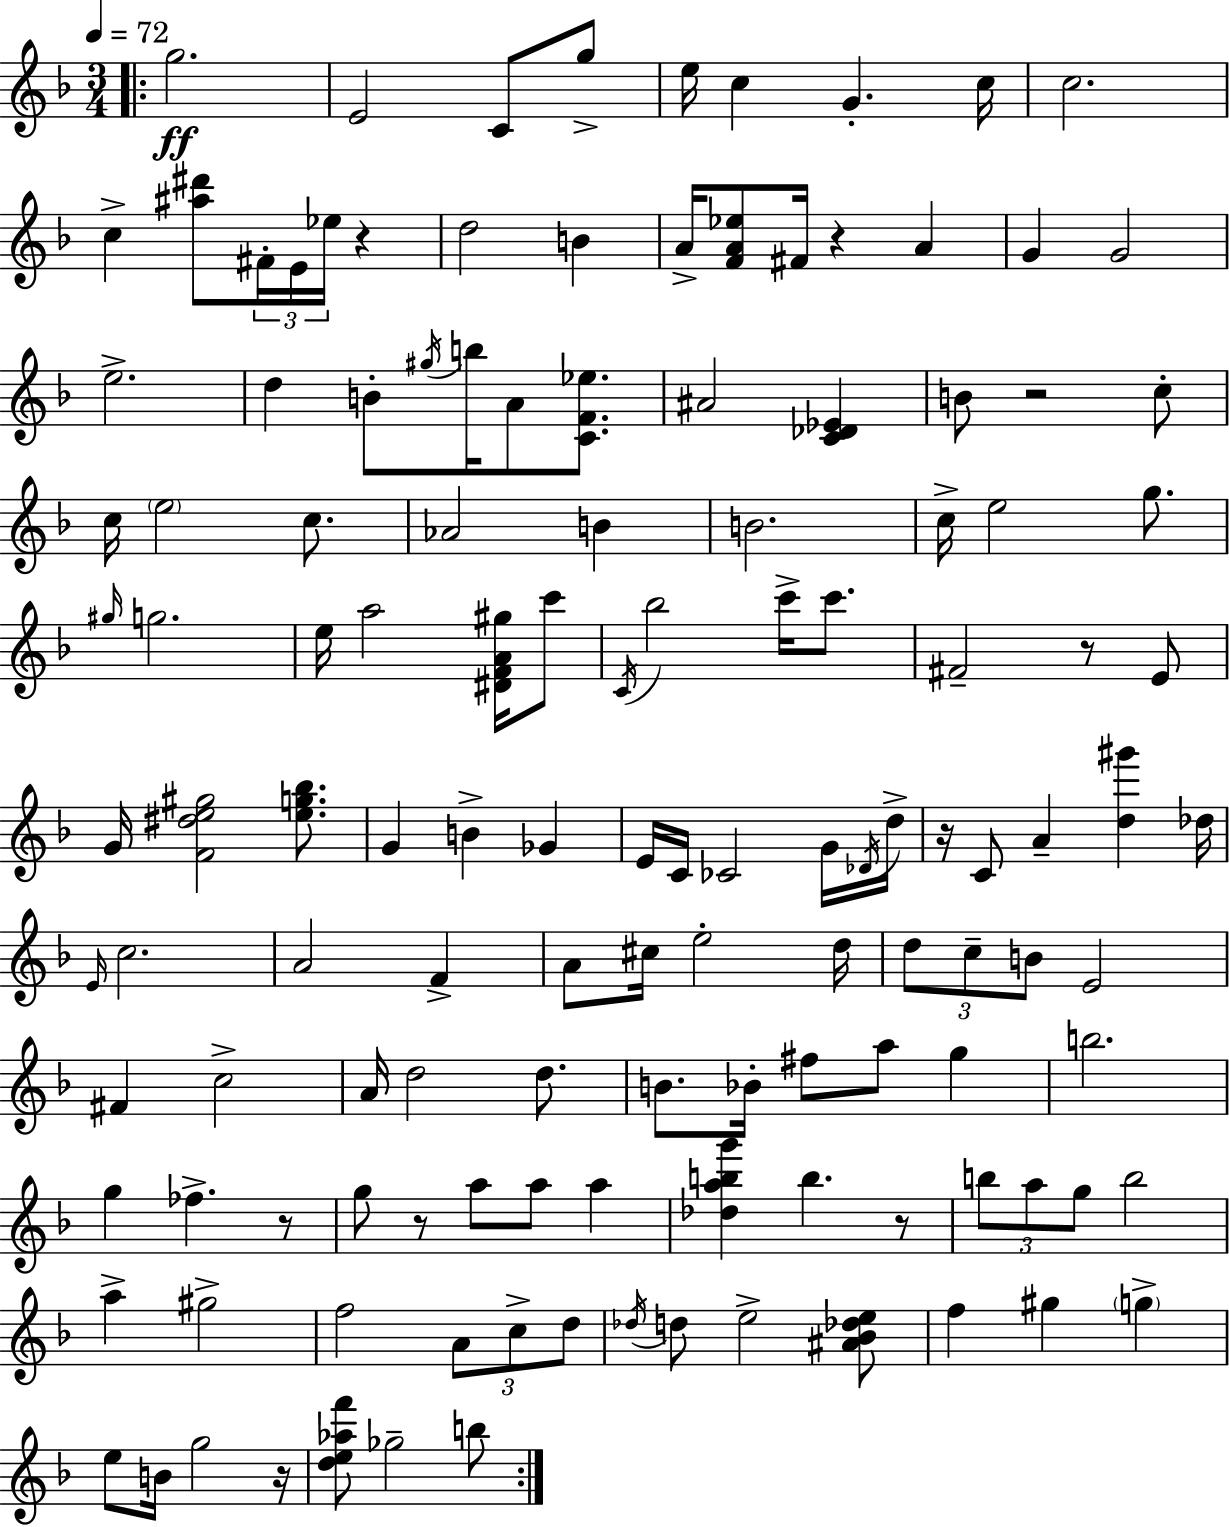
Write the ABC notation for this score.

X:1
T:
M:3/4
L:1/8
Q:1/4=72
K:F
|: !ff!g6 | E4 C !accent!g | e/2 c2 .G3 c/2 | c6 |
!accent!c2 [^a^d'] (3.^F/2 E/2 _e/2 z2 | d4 =B2 | !accent!A/2 [FA_e] ^F/2 z2 A2 | G2 G4 |
!accent!e6 | d2 .=B {/^g/2} =b/2 A [CF_e]3/2 | ^A4 [C_D_E]2 | =B z4 .c |
c/2 e4 c3/2 | _A4 =B2 | =B6 | !accent!c/2 e4 g3/2 |
{^g/2} =g6 | e/2 a4 [^DFA^g]/2 c' | {/C/2} b4 !accent!c'/2 c'3/2 | !tenuto!^F4 z E |
G/2 [F^de^g]4 [e=gb]3/2 | G2 !accent!=B2 _G2 | E/2 C/2 _C4 G/2 {/_D/2} !accent!=d/2 | z/2 C !tenuto!A2 [d^g']2 _d/2 |
{E/2} c6 | A4 !accent!F2 | A ^c/2 .e4 d/2 | (3d !tenuto!c =B E4 |
^F2 !accent!c4 | A/2 d4 d3/2 | =B3/2 ._B/2 ^f a g2 | =b6 |
g2 !accent!_f3 z | g z a a a2 | [_da=bg']2 =b3 z | (3=b a g =b4 |
!accent!a2 !accent!^g4 | f4 (3A !accent!c d | {/_d/2} =d !accent!e4 [^AB_de] | f2 ^g2 !accent!=g2 |
e =B/2 g4 z/2 | [de_af'] !tenuto!_g4 =b :|